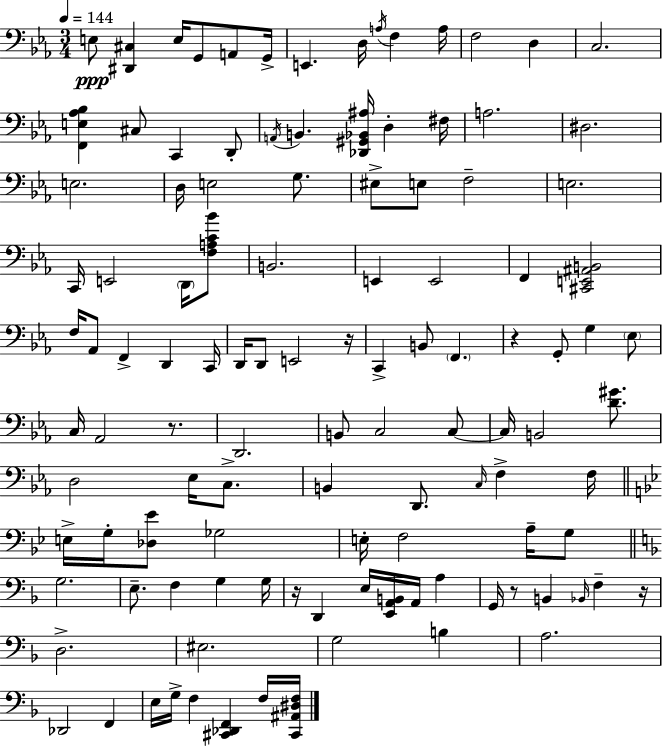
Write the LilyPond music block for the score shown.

{
  \clef bass
  \numericTimeSignature
  \time 3/4
  \key c \minor
  \tempo 4 = 144
  e8\ppp <dis, cis>4 e16 g,8 a,8 g,16-> | e,4. d16 \acciaccatura { a16 } f4 a16 | f2 d4 | c2. | \break <f, e aes bes>4 cis8 c,4 d,8-. | \acciaccatura { a,16 } b,4. <des, gis, bes, ais>16 d4-. fis16 | a2. | dis2. | \break e2. | d16 e2 g8. | eis8-> e8 f2-- | e2. | \break c,16 e,2 \parenthesize d,16 <f a c' bes'>8 | b,2. | e,4 e,2 | f,4 <cis, e, ais, b,>2 | \break f16 aes,8 f,4-> d,4 c,16 | d,16 d,8 e,2 r16 | c,4-> b,8 \parenthesize f,4. | r4 g,8-. g4 \parenthesize ees8 | \break c16 aes,2 r8. | d,2. | b,8 c2 c8~ | c16 b,2 <d' gis'>8. | \break d2 ees16 c8.-> | b,4 d,8. \grace { c16 } f4-> f16 | \bar "||" \break \key bes \major e16-> g16-. <des ees'>8 ges2 | e16-. f2 a16-- g8 | \bar "||" \break \key f \major g2. | e8.-- f4 g4 g16 | r16 d,4 e16 <e, a, b,>16 a,16 a4 | g,16 r8 b,4 \grace { bes,16 } f4-- r16 | \break d2.-> | eis2. | g2 b4 | a2. | \break des,2 f,4 | e16 g16-> f4 <cis, des, f,>4 f16 <cis, ais, dis f>16 | \bar "|."
}